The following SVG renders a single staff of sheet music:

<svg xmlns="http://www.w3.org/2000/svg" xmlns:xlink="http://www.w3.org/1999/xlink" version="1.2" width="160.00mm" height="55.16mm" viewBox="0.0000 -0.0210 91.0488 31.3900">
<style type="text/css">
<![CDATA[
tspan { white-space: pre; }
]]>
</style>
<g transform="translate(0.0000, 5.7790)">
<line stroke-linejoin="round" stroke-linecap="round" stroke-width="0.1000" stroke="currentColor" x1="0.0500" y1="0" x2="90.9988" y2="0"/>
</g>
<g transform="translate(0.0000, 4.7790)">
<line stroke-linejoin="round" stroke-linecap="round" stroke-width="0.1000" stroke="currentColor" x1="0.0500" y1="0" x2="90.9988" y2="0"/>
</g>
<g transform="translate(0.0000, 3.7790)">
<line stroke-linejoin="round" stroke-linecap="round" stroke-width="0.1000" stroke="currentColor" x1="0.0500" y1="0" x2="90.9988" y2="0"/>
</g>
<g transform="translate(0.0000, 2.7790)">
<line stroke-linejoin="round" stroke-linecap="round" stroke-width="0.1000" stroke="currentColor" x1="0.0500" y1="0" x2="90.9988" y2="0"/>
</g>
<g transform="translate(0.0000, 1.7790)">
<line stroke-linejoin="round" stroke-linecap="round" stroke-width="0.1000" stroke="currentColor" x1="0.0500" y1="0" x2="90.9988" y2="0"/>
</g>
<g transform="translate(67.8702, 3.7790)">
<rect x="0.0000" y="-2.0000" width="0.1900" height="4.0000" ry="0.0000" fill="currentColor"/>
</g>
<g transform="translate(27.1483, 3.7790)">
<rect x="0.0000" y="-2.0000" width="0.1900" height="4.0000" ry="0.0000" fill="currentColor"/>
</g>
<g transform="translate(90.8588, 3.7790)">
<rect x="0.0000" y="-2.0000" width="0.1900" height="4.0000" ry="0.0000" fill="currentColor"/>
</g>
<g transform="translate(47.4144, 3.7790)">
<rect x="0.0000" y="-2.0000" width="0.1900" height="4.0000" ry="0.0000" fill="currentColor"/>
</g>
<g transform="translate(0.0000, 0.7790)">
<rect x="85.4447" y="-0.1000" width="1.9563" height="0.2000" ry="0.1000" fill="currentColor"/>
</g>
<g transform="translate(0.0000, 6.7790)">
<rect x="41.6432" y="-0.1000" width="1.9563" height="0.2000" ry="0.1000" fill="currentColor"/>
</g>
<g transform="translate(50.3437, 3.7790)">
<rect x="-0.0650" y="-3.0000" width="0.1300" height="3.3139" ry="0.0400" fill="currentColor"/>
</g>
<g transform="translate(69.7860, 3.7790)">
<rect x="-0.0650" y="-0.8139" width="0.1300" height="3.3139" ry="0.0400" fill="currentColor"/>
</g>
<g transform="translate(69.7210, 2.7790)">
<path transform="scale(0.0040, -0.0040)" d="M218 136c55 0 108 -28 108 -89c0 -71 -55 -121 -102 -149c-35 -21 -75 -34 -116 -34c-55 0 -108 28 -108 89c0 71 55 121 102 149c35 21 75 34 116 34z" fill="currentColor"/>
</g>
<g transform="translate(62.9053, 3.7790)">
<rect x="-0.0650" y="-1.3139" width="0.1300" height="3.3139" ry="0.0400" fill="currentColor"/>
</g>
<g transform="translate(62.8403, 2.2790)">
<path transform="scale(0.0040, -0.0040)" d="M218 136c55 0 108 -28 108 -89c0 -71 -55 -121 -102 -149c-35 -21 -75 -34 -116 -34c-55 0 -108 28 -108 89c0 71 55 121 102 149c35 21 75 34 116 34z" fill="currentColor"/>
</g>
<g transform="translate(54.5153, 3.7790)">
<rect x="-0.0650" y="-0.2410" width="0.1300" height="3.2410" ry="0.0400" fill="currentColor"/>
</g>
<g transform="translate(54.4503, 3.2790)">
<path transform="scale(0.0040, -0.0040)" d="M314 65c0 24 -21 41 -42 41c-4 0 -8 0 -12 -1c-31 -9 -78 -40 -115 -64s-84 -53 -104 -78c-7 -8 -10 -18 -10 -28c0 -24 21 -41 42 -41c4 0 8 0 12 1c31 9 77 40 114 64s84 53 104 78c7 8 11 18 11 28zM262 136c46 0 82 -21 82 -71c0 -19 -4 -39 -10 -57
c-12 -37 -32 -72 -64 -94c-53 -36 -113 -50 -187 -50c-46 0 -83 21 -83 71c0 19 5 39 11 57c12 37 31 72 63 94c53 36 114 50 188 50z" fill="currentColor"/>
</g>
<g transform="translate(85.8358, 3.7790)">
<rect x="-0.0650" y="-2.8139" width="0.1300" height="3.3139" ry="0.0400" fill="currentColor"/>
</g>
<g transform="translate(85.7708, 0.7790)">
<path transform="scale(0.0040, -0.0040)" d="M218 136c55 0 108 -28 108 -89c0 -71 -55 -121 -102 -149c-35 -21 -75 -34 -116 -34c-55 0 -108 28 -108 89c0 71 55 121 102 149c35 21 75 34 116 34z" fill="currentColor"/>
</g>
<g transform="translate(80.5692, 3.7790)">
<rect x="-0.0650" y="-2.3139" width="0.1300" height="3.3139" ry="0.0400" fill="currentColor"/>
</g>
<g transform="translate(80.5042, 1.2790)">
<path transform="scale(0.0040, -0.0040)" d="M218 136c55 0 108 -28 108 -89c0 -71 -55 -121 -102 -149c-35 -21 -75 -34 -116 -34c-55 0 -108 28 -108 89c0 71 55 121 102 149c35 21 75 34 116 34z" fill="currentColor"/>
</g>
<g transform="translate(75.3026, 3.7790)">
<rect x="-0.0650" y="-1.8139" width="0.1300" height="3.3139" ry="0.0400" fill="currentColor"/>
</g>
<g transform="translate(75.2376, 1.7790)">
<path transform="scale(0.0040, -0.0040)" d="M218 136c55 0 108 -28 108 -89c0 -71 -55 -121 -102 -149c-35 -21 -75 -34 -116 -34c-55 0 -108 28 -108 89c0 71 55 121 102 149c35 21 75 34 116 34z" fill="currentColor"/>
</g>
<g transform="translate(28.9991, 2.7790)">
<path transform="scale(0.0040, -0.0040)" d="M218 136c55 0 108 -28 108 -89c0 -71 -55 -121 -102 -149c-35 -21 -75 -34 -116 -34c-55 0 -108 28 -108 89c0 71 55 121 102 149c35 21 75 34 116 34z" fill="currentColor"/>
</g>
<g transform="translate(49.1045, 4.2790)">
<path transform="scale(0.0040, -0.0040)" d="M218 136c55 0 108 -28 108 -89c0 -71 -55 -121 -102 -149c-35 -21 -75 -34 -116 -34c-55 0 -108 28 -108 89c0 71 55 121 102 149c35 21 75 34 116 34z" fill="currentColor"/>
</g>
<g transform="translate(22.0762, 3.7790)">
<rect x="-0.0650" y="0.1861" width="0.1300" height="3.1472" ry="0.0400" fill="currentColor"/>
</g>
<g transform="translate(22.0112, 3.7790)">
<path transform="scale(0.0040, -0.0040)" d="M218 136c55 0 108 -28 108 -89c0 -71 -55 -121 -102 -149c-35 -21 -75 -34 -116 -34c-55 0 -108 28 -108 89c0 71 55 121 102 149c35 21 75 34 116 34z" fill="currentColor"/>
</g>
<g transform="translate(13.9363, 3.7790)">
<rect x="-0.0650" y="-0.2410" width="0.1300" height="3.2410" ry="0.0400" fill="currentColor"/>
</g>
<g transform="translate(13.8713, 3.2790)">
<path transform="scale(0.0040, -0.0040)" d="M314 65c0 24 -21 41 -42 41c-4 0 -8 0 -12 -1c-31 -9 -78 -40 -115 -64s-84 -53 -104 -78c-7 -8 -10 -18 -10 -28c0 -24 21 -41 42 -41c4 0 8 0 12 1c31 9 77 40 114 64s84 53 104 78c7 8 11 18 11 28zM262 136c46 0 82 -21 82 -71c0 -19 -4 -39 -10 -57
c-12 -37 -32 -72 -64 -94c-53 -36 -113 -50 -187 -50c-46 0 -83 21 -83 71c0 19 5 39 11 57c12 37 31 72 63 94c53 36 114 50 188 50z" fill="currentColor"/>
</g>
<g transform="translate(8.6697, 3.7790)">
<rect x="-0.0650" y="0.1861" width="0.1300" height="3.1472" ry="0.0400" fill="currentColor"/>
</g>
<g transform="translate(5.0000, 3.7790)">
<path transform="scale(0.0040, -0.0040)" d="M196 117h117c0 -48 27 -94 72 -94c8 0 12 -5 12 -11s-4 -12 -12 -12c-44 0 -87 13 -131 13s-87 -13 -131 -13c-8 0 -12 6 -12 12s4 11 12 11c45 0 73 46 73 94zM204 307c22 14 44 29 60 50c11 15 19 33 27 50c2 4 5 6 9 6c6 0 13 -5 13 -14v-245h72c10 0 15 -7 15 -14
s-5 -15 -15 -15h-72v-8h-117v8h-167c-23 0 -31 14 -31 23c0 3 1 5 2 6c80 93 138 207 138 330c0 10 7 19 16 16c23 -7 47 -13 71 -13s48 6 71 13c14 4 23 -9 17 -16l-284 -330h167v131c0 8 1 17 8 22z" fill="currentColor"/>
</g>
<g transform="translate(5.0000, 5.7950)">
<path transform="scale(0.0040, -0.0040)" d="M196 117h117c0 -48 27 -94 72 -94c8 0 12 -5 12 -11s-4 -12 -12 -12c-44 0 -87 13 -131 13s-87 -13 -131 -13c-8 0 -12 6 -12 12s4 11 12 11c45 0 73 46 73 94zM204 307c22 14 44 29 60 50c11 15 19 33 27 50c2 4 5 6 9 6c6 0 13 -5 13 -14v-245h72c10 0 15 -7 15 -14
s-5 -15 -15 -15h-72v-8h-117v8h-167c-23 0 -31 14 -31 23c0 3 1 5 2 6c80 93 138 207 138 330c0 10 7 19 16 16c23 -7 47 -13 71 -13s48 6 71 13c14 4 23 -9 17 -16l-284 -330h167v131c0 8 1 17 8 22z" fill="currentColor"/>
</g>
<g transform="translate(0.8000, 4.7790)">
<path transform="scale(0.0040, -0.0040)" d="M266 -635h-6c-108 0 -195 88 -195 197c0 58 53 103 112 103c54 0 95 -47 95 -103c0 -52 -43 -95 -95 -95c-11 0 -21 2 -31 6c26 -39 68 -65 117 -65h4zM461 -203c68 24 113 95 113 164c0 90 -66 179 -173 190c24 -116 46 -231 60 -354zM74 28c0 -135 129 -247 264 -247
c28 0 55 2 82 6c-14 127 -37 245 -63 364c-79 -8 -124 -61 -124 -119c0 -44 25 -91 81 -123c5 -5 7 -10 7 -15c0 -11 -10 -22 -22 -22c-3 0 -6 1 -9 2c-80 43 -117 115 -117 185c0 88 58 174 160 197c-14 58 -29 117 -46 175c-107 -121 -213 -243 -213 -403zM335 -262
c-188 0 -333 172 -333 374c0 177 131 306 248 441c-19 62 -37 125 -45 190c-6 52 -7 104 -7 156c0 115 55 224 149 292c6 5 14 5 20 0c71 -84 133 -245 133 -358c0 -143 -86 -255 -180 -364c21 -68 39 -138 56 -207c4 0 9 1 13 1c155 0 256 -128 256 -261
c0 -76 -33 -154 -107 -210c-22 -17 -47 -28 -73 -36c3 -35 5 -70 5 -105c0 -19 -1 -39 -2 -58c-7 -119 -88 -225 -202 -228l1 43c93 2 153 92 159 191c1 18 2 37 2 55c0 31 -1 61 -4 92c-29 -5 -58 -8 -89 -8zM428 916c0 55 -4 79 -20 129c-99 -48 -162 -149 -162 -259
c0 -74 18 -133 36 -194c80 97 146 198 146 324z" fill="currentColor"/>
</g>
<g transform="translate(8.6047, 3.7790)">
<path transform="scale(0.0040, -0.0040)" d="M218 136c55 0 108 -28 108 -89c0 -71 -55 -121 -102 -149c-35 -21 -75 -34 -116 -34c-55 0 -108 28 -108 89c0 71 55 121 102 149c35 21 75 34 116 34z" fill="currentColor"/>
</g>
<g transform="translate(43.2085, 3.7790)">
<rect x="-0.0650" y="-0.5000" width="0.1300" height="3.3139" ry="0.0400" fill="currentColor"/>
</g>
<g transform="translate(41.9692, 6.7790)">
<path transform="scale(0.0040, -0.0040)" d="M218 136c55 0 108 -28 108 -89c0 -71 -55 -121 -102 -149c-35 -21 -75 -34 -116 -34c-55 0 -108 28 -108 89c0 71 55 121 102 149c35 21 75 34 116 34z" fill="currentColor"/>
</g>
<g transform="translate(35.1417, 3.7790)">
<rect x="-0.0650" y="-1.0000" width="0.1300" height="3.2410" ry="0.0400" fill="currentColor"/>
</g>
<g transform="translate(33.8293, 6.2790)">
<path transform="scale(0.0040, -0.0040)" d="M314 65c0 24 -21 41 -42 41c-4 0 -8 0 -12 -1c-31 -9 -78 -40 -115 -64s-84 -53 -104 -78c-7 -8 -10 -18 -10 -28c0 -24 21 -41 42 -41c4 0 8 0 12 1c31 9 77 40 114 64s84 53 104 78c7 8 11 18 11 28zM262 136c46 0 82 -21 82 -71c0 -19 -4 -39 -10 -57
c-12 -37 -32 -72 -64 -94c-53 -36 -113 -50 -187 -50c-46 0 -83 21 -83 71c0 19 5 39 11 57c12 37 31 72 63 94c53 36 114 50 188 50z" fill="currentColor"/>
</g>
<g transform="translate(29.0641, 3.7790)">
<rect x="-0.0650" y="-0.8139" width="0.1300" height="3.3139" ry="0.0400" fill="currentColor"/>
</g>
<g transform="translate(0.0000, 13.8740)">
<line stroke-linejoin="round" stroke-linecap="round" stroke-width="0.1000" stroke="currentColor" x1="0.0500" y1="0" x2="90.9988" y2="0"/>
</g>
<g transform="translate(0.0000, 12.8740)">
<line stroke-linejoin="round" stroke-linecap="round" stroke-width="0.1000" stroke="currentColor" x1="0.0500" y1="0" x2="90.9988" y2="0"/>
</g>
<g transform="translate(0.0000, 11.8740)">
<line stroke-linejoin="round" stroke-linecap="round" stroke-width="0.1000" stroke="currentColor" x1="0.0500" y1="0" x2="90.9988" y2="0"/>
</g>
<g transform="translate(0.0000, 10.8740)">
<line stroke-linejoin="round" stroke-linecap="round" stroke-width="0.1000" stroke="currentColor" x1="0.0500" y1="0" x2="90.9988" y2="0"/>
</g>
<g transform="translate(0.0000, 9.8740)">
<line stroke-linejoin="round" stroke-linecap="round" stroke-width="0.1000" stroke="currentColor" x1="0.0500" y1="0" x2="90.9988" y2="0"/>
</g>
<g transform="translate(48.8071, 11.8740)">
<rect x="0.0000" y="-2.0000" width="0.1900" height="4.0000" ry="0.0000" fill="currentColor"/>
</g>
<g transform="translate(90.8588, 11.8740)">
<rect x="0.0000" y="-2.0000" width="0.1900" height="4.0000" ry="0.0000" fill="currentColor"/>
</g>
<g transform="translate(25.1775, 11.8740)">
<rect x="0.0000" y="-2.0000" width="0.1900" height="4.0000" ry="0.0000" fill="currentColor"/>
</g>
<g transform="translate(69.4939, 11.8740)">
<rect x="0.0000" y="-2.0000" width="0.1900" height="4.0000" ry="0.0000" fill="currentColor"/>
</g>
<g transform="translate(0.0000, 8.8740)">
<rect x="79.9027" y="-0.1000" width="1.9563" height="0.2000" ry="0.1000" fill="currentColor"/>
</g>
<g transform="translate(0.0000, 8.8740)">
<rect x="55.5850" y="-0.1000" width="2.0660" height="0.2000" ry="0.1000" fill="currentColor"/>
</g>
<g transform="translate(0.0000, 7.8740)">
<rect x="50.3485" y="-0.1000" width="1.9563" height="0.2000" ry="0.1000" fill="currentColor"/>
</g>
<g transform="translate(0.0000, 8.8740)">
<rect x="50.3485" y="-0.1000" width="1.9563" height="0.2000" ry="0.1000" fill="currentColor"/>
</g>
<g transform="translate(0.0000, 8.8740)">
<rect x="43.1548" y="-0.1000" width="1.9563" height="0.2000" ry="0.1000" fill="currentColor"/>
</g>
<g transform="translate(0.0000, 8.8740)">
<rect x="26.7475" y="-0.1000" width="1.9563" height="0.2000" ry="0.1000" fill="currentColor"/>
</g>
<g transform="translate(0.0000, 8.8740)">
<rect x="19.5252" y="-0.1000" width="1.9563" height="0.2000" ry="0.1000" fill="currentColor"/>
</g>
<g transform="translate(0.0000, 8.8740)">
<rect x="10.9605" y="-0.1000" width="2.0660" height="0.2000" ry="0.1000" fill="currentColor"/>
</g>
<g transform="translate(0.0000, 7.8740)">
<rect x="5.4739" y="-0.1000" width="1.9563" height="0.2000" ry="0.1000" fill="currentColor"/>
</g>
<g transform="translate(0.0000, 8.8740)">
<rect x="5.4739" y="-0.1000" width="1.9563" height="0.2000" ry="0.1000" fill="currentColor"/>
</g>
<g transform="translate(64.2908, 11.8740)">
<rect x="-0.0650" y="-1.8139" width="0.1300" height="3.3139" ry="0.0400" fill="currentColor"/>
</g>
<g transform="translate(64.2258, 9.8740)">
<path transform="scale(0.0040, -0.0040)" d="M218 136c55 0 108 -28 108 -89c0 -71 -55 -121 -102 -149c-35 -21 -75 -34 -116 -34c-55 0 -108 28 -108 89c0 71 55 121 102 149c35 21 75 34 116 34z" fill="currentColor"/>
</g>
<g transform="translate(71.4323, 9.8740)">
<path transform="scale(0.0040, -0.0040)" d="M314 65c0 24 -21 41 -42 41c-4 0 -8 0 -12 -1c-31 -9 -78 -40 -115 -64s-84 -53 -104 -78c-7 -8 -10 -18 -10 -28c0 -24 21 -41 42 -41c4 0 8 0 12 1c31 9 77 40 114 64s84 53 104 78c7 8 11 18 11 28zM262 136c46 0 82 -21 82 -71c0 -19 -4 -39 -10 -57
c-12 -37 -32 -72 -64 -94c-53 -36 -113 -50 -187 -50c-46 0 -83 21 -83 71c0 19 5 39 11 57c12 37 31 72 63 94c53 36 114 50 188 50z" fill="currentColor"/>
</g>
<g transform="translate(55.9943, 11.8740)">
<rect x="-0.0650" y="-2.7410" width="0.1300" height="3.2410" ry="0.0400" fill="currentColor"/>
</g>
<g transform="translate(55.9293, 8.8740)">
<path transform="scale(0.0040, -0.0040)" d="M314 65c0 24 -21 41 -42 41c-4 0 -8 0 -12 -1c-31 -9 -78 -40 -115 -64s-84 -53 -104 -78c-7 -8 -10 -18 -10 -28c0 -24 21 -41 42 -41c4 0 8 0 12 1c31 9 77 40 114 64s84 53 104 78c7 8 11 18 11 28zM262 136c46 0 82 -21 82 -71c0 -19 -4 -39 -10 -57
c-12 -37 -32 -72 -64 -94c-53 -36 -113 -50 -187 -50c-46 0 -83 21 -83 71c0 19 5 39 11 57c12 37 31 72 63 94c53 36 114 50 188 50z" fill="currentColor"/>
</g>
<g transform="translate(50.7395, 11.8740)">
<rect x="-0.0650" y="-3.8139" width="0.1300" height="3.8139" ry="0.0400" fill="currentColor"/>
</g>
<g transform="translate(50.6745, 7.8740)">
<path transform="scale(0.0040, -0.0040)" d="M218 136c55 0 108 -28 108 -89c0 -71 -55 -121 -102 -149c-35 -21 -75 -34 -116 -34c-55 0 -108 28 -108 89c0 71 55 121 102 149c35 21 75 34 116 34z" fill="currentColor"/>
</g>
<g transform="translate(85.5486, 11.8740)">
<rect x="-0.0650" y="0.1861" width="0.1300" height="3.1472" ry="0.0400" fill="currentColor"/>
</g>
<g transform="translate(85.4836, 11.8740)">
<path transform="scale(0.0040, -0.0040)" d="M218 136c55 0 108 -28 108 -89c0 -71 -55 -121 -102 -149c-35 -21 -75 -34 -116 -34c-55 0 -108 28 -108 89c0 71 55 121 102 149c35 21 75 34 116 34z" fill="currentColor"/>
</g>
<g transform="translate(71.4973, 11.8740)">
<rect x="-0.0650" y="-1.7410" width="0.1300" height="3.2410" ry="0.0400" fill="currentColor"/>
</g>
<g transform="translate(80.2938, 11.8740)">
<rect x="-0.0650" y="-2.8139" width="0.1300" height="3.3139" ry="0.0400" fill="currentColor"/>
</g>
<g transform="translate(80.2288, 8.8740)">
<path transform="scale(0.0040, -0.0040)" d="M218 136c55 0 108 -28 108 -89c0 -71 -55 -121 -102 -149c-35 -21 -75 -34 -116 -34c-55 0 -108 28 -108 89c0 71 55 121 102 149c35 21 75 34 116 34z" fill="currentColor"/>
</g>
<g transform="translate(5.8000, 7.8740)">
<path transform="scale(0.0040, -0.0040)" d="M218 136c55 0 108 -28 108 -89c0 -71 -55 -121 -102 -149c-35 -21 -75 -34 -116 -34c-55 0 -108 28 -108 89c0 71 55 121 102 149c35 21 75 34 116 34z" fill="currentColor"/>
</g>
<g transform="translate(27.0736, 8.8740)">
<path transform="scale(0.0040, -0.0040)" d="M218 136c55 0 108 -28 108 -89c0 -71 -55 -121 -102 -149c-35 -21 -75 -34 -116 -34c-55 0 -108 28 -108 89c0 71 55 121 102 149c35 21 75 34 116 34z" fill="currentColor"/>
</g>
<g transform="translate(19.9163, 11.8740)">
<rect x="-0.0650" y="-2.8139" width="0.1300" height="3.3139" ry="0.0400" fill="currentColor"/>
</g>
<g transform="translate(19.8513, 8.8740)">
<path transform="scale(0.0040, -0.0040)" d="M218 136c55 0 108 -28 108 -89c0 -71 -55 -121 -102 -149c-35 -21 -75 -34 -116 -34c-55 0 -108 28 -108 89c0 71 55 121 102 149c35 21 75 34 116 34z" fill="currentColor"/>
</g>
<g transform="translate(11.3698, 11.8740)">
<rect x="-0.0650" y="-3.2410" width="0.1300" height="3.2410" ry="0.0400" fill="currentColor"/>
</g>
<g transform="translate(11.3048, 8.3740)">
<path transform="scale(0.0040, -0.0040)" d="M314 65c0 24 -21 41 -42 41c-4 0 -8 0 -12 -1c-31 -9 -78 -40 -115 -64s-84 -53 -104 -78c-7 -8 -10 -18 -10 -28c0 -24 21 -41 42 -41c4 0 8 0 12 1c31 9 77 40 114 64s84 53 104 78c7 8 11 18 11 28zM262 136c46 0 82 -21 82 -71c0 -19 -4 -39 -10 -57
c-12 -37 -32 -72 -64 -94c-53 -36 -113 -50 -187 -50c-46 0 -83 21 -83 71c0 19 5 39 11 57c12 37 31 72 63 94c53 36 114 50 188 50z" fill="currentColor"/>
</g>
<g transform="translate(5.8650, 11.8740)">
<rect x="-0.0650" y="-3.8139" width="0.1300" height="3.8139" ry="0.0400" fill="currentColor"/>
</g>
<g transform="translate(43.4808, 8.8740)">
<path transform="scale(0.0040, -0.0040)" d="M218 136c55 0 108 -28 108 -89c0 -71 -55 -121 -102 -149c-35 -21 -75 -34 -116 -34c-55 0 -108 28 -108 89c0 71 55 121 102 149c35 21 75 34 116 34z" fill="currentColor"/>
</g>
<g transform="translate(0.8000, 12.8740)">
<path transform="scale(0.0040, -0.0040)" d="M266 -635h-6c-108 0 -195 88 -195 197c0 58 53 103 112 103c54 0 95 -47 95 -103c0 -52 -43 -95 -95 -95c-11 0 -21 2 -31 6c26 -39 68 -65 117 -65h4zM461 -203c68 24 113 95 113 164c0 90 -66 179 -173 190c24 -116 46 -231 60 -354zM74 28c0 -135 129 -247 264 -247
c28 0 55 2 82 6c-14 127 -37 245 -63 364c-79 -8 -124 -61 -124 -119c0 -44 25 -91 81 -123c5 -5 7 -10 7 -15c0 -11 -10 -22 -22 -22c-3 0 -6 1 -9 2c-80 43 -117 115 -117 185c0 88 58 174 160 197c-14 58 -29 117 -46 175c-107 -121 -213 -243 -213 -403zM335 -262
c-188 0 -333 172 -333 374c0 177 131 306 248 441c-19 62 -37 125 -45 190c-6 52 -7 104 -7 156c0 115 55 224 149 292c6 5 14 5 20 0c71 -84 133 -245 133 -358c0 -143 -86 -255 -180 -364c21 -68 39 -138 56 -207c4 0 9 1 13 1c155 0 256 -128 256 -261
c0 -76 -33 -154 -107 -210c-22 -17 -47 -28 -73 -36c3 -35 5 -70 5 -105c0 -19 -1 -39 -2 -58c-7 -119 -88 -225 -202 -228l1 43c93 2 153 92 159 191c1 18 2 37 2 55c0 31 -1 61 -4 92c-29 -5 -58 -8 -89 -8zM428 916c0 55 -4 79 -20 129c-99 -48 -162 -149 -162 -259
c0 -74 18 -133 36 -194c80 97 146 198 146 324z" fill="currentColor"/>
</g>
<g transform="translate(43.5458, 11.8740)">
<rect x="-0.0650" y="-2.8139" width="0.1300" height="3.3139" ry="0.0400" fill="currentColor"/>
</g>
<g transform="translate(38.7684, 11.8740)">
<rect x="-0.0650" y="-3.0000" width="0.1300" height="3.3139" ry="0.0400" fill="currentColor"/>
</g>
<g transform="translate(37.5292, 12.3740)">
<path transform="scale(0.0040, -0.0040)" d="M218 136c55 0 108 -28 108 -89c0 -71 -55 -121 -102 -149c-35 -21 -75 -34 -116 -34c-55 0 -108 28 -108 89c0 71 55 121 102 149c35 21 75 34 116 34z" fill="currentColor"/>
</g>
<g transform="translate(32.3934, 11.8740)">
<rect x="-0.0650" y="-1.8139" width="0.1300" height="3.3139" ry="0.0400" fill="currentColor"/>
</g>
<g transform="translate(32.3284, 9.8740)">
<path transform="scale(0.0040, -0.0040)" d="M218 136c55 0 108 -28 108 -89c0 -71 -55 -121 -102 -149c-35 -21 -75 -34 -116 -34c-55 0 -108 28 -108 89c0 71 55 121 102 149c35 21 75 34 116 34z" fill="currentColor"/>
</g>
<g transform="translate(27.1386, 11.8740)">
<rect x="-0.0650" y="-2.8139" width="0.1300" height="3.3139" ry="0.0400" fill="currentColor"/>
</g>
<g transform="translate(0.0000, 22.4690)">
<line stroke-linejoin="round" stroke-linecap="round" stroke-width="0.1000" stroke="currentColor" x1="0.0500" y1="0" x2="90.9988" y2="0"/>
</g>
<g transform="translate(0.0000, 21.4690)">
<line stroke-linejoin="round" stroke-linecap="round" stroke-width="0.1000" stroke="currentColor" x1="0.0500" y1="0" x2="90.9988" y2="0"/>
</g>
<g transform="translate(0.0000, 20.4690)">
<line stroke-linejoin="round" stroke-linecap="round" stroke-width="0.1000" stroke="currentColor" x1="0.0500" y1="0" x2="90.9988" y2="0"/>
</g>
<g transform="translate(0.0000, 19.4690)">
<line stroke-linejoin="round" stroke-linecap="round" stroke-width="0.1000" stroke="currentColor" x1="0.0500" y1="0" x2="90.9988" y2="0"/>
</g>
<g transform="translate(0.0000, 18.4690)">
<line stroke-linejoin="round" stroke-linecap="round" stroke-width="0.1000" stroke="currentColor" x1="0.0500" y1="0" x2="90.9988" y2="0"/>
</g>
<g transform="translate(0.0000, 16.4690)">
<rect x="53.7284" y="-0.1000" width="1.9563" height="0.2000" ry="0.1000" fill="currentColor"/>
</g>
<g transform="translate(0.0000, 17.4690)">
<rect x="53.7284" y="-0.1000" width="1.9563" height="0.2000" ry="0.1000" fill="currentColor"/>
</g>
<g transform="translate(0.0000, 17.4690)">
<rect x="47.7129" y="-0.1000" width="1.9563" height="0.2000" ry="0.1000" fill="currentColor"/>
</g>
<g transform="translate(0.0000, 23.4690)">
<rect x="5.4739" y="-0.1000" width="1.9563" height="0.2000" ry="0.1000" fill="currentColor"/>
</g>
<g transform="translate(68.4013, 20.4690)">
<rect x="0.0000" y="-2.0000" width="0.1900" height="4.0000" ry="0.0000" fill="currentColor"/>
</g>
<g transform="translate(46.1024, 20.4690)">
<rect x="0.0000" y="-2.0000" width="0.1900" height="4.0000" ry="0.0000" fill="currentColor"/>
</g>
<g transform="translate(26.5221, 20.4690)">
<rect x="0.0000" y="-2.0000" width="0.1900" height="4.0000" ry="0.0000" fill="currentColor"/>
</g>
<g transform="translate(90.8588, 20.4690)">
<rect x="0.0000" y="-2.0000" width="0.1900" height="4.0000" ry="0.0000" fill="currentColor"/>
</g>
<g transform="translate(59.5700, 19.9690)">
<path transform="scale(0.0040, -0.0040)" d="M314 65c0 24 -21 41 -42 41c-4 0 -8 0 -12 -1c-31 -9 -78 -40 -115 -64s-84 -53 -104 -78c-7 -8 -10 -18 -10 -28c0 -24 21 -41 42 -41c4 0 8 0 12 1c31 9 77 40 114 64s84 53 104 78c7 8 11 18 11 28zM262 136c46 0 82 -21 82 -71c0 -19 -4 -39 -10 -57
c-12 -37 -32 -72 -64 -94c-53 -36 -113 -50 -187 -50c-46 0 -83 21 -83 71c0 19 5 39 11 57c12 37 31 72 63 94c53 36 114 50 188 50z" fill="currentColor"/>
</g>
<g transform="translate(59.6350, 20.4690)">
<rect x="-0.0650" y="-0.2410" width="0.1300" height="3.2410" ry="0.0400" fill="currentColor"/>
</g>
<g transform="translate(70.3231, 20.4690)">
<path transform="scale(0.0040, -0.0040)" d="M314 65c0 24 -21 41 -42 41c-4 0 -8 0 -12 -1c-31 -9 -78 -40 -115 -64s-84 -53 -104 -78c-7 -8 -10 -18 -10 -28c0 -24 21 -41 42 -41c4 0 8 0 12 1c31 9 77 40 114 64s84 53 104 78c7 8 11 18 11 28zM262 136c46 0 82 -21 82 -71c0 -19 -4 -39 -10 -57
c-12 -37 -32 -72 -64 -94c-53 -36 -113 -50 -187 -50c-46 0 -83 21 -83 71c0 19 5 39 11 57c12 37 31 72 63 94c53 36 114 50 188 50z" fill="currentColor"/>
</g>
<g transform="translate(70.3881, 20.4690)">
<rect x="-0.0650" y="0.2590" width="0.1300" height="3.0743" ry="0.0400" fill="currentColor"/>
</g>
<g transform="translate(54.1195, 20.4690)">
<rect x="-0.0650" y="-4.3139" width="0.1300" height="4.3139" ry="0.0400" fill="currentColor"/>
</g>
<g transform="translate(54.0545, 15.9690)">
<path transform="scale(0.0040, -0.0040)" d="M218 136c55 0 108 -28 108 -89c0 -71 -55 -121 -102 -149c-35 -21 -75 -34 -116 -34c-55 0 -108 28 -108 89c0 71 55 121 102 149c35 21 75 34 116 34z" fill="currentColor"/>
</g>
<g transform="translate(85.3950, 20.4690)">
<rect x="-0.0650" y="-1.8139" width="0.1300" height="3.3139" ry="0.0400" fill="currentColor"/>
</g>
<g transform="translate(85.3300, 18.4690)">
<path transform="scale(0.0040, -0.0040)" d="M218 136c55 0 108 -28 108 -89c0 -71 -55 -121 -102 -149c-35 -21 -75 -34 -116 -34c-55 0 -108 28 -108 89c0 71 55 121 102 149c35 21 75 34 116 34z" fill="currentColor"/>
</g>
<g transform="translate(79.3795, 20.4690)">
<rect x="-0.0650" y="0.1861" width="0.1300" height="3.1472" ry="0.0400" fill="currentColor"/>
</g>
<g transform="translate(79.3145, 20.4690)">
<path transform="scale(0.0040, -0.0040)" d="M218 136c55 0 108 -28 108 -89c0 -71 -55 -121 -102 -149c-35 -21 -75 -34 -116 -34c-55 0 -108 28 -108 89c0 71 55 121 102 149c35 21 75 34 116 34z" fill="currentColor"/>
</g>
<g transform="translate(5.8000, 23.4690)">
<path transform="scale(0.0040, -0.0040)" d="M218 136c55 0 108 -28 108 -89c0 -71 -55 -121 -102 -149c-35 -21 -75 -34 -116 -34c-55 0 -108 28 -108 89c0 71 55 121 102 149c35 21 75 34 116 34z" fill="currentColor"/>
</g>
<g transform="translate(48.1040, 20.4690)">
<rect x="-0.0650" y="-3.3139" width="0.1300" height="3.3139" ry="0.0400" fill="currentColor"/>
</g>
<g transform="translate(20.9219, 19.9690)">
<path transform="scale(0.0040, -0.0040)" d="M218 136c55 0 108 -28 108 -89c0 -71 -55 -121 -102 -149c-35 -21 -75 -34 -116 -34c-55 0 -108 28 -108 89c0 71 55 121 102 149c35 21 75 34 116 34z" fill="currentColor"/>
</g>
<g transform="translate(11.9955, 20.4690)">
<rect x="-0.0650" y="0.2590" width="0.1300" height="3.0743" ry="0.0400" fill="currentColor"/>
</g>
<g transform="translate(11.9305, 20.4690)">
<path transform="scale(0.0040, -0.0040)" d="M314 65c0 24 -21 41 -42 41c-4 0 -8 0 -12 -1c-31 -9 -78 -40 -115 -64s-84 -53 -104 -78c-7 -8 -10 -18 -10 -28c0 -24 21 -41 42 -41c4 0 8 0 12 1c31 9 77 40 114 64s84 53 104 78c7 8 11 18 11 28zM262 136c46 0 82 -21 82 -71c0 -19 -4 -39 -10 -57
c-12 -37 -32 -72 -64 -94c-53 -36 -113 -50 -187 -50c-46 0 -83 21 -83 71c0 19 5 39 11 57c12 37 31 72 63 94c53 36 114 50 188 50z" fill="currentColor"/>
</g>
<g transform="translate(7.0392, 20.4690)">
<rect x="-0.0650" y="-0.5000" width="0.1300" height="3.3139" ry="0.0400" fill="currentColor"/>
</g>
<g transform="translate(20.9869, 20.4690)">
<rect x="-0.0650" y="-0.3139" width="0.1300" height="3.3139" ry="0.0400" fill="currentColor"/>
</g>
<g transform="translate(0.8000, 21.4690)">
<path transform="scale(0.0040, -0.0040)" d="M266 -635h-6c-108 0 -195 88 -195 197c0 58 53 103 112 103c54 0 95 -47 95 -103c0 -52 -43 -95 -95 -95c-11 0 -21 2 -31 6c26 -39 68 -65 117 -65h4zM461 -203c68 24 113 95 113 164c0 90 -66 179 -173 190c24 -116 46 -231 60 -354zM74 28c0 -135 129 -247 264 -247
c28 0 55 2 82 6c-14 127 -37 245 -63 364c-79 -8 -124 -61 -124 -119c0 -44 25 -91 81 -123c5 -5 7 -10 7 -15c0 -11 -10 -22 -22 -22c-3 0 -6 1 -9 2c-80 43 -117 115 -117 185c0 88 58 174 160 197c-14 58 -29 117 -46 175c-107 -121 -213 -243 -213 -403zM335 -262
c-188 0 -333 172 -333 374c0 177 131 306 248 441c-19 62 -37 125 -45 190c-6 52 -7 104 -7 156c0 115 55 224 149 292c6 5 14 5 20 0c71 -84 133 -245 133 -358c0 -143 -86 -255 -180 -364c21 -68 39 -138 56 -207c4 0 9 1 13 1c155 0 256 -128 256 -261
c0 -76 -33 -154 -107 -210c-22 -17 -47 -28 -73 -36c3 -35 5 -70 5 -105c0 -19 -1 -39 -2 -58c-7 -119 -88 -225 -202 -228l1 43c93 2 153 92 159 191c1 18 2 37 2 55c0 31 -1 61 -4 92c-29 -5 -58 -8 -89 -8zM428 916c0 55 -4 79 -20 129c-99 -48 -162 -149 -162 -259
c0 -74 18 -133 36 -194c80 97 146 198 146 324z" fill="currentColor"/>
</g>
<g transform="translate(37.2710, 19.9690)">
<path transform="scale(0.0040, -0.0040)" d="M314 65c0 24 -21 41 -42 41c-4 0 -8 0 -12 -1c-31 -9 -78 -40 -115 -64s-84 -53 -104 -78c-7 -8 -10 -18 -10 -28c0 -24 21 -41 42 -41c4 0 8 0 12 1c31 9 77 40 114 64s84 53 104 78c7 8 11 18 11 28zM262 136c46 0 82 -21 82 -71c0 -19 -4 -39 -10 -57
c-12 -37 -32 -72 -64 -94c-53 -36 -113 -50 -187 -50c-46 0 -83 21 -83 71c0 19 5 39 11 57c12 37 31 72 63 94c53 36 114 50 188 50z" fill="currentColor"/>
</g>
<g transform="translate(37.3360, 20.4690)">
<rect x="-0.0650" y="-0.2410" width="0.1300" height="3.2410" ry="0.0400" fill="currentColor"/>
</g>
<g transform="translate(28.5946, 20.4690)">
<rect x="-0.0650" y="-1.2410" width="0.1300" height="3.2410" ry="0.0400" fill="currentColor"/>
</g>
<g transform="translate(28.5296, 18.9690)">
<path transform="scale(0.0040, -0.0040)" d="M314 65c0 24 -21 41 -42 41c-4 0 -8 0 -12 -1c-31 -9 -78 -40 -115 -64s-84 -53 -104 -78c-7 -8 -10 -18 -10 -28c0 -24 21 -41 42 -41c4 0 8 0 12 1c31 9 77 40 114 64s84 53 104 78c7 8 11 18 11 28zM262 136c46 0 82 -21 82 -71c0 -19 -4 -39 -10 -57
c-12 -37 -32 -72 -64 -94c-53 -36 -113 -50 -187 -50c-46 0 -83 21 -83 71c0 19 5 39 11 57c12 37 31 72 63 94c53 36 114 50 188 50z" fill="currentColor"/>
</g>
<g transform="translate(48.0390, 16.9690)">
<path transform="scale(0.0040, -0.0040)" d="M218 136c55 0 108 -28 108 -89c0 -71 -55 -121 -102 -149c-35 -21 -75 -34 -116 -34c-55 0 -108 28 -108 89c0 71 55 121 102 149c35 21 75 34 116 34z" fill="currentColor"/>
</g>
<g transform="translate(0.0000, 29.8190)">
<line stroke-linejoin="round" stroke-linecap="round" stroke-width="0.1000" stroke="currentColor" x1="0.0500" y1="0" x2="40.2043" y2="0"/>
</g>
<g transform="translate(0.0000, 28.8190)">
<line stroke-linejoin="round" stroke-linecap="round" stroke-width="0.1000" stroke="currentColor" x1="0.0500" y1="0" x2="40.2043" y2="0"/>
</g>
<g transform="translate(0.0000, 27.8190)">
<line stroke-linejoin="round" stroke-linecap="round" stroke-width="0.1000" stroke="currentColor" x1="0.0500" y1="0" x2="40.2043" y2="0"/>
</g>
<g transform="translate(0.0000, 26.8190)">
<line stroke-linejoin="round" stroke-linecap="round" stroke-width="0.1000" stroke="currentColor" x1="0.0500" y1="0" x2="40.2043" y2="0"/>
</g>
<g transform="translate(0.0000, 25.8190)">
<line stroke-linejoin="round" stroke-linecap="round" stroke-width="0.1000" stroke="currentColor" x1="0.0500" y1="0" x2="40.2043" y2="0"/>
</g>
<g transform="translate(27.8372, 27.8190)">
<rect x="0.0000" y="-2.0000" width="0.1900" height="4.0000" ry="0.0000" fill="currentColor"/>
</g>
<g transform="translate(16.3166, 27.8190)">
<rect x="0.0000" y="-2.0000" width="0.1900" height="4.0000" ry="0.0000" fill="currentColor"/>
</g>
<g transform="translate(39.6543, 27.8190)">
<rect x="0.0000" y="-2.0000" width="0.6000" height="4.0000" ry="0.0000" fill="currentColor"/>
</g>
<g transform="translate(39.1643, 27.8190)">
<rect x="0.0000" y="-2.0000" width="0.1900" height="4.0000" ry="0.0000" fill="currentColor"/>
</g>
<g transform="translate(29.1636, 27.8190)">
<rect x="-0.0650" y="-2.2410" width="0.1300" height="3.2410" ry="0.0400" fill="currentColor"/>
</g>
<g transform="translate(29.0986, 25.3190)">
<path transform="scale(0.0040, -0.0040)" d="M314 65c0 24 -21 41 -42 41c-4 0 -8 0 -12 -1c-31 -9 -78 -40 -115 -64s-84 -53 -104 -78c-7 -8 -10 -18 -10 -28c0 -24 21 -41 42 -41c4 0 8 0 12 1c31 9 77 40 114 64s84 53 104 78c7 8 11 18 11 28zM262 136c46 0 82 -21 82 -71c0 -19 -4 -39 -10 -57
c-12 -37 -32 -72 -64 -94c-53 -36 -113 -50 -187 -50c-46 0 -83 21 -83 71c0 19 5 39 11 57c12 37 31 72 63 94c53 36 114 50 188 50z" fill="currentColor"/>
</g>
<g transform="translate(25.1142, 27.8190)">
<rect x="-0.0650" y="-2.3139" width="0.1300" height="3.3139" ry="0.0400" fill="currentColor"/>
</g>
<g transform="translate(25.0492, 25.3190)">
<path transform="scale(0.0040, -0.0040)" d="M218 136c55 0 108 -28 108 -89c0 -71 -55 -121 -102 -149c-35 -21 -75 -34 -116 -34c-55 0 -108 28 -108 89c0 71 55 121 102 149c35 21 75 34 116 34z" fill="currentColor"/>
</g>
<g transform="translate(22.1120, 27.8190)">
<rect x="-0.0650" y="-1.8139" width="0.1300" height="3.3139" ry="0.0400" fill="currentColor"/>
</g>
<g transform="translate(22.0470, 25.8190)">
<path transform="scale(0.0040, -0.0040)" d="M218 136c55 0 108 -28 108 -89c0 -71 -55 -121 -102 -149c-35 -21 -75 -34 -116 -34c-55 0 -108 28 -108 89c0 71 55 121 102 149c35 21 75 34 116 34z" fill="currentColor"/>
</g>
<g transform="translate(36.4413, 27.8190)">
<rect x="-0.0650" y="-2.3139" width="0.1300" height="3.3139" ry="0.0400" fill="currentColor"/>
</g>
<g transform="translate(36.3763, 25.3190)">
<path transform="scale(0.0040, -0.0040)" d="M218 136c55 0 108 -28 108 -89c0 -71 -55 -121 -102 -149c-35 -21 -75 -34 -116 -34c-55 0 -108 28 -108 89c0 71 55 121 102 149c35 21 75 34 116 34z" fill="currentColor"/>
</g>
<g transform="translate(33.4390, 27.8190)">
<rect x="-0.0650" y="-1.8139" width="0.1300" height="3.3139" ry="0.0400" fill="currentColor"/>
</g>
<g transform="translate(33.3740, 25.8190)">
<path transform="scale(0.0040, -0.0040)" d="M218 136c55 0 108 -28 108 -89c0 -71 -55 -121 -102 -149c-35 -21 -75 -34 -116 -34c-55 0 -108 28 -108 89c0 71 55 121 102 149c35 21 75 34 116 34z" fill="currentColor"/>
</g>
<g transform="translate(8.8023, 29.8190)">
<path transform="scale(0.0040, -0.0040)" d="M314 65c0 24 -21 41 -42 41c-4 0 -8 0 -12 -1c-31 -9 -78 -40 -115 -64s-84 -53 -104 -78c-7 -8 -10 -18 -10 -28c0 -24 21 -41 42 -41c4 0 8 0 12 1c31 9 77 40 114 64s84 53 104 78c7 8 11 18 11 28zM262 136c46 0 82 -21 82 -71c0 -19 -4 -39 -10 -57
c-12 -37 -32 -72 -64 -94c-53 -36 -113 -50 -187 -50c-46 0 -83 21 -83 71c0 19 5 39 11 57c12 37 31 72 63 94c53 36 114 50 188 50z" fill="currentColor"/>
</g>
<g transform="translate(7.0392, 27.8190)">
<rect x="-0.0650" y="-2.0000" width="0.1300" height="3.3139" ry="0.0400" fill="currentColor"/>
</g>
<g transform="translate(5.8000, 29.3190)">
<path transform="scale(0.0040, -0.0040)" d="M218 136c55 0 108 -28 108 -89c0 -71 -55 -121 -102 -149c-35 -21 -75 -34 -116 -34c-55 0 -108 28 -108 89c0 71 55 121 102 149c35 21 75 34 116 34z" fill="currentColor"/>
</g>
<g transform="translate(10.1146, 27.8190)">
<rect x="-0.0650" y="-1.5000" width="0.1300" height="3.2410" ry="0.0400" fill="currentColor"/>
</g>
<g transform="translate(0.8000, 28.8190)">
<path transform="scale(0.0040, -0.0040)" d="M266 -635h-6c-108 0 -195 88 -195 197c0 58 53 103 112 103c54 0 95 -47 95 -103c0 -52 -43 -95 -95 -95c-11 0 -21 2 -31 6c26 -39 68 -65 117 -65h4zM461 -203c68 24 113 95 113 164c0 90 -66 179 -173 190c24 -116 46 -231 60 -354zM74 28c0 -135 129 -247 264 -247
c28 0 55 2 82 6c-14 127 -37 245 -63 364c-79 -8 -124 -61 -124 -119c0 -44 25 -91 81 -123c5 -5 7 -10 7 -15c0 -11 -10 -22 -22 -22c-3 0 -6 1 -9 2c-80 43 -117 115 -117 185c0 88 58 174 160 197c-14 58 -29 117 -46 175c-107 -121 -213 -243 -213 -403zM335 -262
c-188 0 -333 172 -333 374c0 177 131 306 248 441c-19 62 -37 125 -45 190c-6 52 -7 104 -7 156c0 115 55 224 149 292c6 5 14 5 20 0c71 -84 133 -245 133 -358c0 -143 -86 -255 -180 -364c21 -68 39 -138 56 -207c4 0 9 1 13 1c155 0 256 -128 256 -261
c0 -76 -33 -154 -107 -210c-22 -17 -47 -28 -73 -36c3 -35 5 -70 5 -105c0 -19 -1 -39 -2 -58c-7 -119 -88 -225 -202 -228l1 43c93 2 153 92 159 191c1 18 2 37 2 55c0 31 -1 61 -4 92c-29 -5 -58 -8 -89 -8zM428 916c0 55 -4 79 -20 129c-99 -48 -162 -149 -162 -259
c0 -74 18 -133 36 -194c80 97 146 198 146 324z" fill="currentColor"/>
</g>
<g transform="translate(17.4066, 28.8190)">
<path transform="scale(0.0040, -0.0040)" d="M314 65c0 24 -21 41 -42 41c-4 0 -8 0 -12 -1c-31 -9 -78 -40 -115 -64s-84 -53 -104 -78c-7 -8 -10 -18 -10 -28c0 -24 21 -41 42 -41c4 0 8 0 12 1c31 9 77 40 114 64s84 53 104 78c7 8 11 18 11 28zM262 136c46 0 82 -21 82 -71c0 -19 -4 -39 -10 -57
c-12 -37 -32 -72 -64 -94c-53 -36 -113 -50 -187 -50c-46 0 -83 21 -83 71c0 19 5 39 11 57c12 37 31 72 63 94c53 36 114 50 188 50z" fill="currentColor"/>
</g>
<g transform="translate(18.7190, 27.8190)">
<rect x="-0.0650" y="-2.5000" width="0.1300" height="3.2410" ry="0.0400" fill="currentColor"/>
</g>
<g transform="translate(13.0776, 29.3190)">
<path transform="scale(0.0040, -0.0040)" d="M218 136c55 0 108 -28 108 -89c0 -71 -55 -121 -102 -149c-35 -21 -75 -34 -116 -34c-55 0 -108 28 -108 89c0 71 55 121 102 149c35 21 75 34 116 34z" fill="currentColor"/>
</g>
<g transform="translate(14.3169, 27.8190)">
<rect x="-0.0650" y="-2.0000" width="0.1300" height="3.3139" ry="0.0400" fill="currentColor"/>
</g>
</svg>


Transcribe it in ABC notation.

X:1
T:
M:4/4
L:1/8
K:C
B2 c4 B2 | d2 D4 C2 | A2 c4 e2 | d2 f2 g2 a2 |
c'2 b4 a2 | a2 f2 A2 a2 | c'2 a4 f2 | f4 a2 B2 |
C2 B4 c2 | e4 c4 | b2 d'2 c4 | B4 B2 f2 |
F2 E4 F2 | G4 f2 g2 | g4 f2 g2 |]